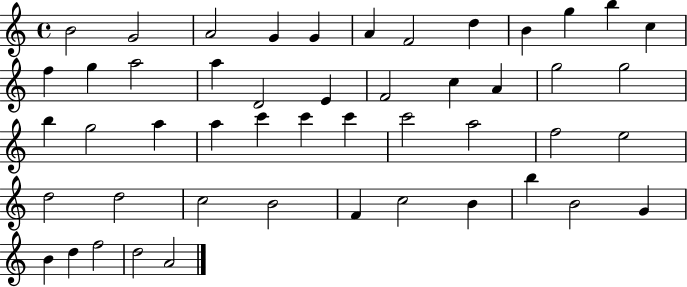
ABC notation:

X:1
T:
M:C
L:1/8
K:C
B4 G4 | A4 G2 G2 | A2 F4 d2 | B2 g2 b2 c2 |
f2 g2 a4 | a2 D4 E2 | F4 c2 A2 | g4 g4 |
b2 g4 a2 | a2 c'2 c'2 c'2 | c'4 a4 | f4 e4 |
d4 d4 | c4 B4 | F2 c4 B2 | b2 B4 G2 |
B2 d2 f4 | d4 A4 |]